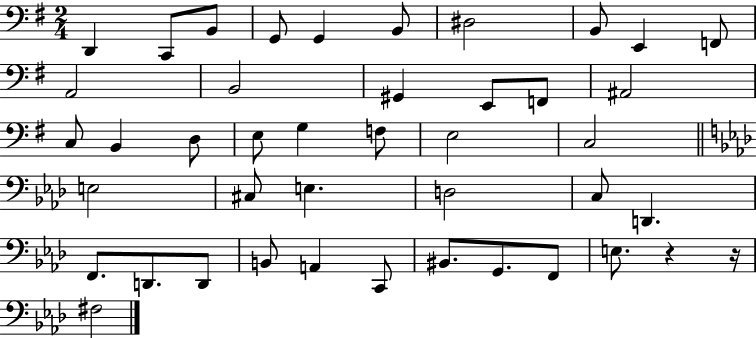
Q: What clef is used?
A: bass